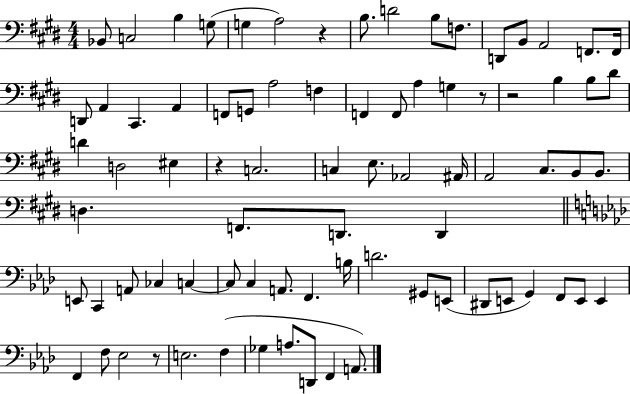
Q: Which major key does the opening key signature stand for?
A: E major